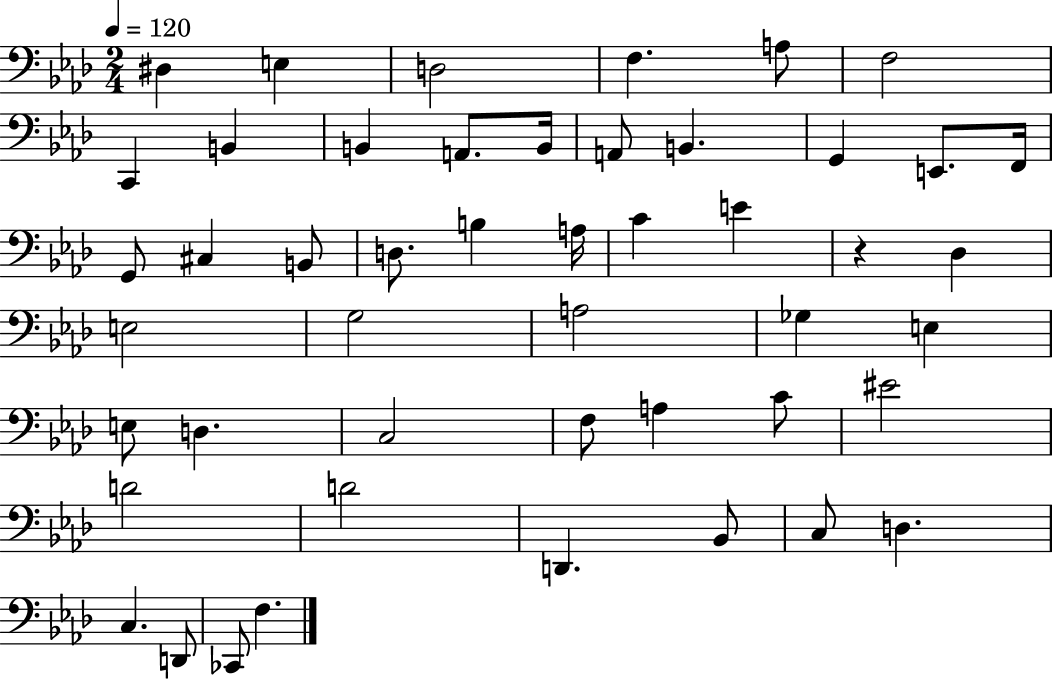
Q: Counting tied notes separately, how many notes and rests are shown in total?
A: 48